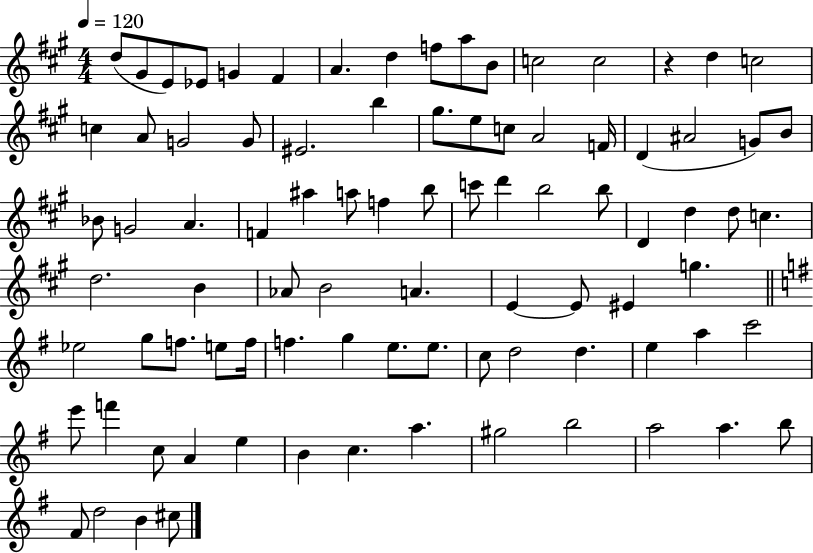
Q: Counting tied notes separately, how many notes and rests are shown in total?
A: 88